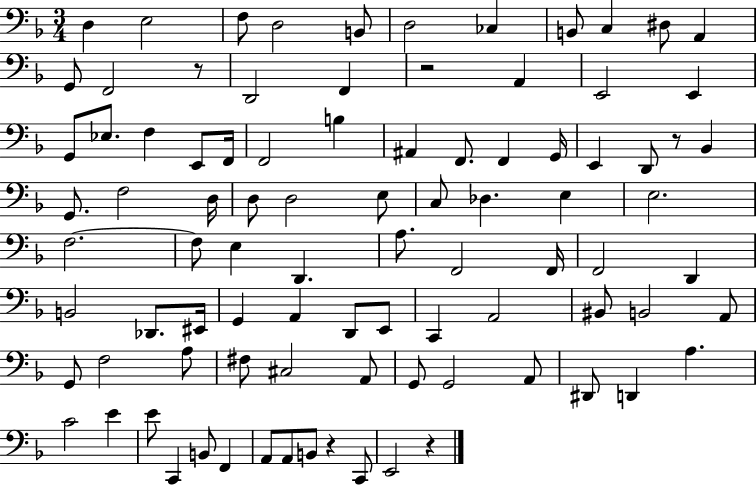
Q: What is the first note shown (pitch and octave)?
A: D3